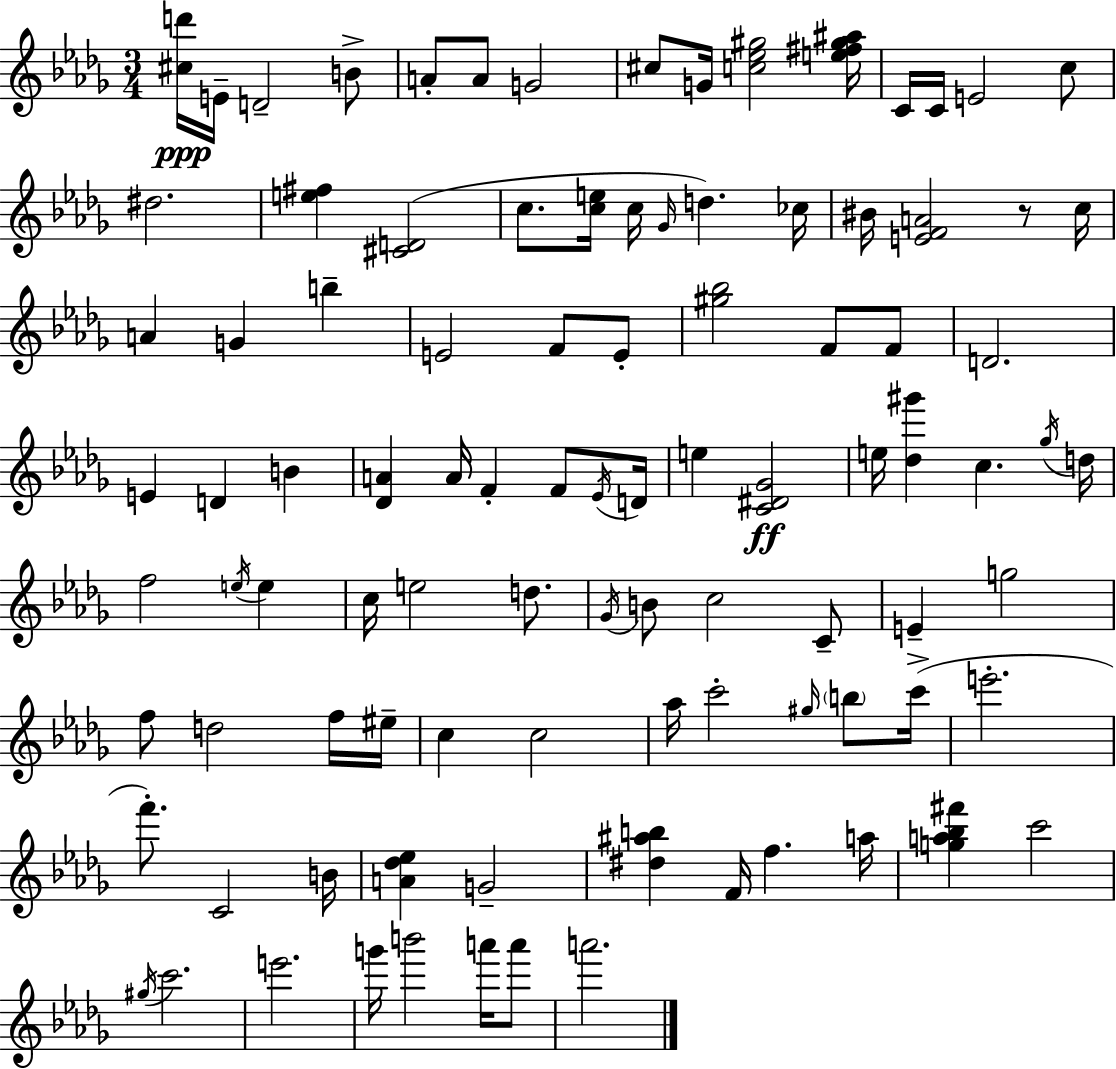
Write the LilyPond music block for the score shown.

{
  \clef treble
  \numericTimeSignature
  \time 3/4
  \key bes \minor
  <cis'' d'''>16\ppp e'16-- d'2-- b'8-> | a'8-. a'8 g'2 | cis''8 g'16 <c'' ees'' gis''>2 <e'' fis'' gis'' ais''>16 | c'16 c'16 e'2 c''8 | \break dis''2. | <e'' fis''>4 <cis' d'>2( | c''8. <c'' e''>16 c''16 \grace { ges'16 } d''4.) ces''16 | bis'16 <e' f' a'>2 r8 c''16 | \break a'4 g'4 b''4-- | e'2 f'8 e'8-. | <gis'' bes''>2 f'8 f'8 | d'2. | \break e'4 d'4 b'4 | <des' a'>4 a'16 f'4-. f'8 \acciaccatura { ees'16 } d'16 | e''4 <c' dis' ges'>2\ff | e''16 <des'' gis'''>4 c''4. \acciaccatura { ges''16 } d''16 | \break f''2 \acciaccatura { e''16 } e''4 | c''16 e''2 d''8. | \acciaccatura { ges'16 } b'8 c''2 c'8-- | e'4-- g''2 | \break f''8 d''2 f''16 eis''16-- | c''4 c''2 | aes''16 c'''2-. \grace { gis''16 } \parenthesize b''8 c'''16->( | e'''2.-. | \break f'''8.-.) c'2 b'16 | <a' des'' ees''>4 g'2-- | <dis'' ais'' b''>4 f'16 f''4. a''16 | <g'' a'' bes'' fis'''>4 c'''2 | \break \acciaccatura { gis''16 } c'''2. | e'''2. | g'''16 b'''2 a'''16 a'''8 | a'''2. | \break \bar "|."
}